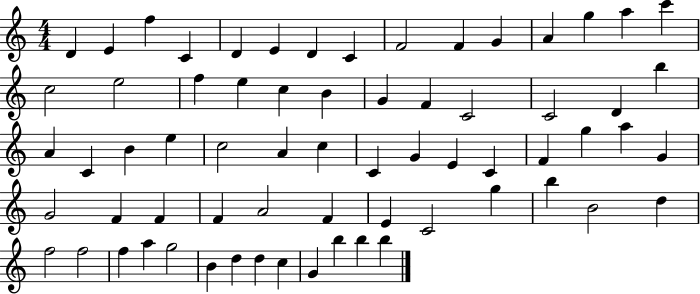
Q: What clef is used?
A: treble